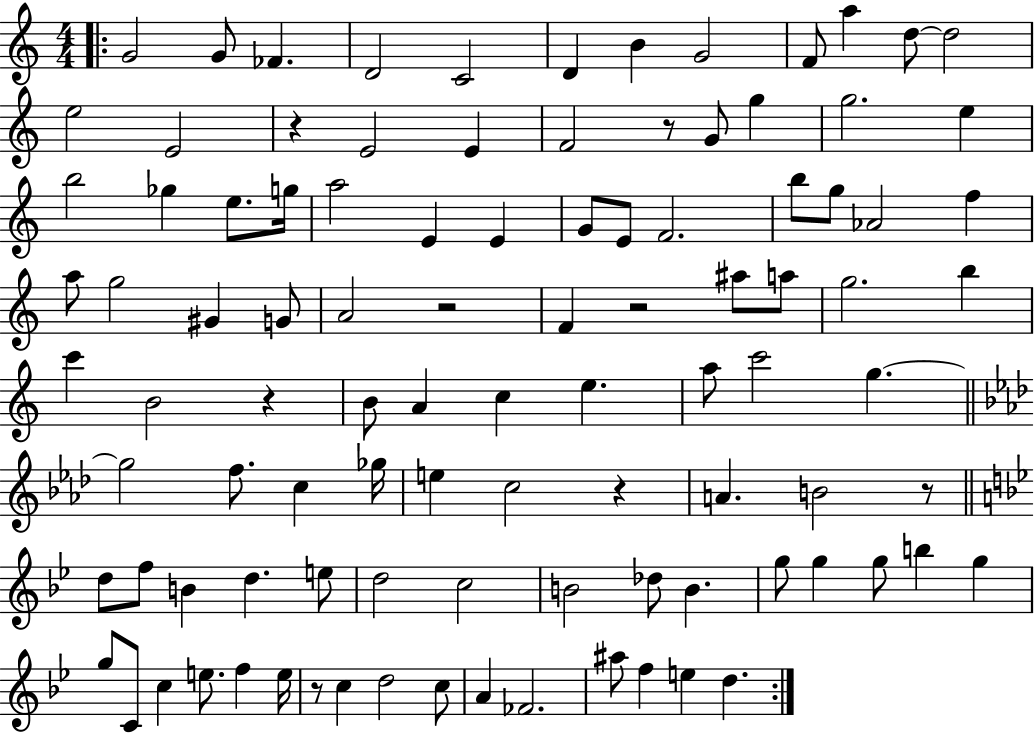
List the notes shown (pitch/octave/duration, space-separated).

G4/h G4/e Fb4/q. D4/h C4/h D4/q B4/q G4/h F4/e A5/q D5/e D5/h E5/h E4/h R/q E4/h E4/q F4/h R/e G4/e G5/q G5/h. E5/q B5/h Gb5/q E5/e. G5/s A5/h E4/q E4/q G4/e E4/e F4/h. B5/e G5/e Ab4/h F5/q A5/e G5/h G#4/q G4/e A4/h R/h F4/q R/h A#5/e A5/e G5/h. B5/q C6/q B4/h R/q B4/e A4/q C5/q E5/q. A5/e C6/h G5/q. G5/h F5/e. C5/q Gb5/s E5/q C5/h R/q A4/q. B4/h R/e D5/e F5/e B4/q D5/q. E5/e D5/h C5/h B4/h Db5/e B4/q. G5/e G5/q G5/e B5/q G5/q G5/e C4/e C5/q E5/e. F5/q E5/s R/e C5/q D5/h C5/e A4/q Fb4/h. A#5/e F5/q E5/q D5/q.